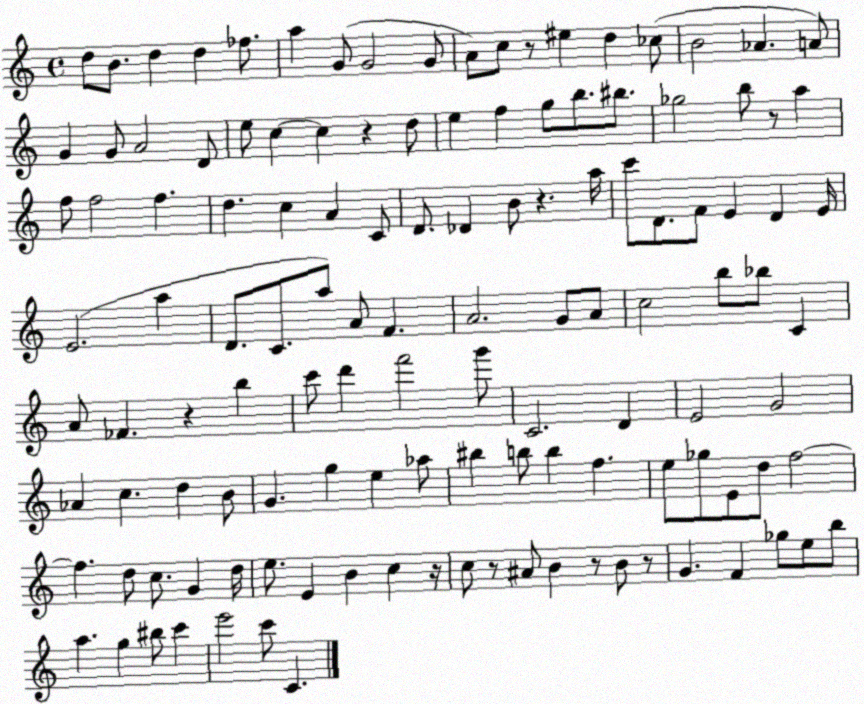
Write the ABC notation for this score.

X:1
T:
M:C
L:1/8
K:C
d B3/2 d2 d2 _f3/2 | a2 (G G4 G | A) c z ^e2 d2 (_c | B4 _A3 =A) |
G2 G A4 D | e c2- c2 z2 d | e2 f2 g b3/2 ^b3/2 | _g4 b z a2 |
f f4 f3 | d3 c2 A2 C | D3/2 _D2 B z3 a/2 | c' D3/2 F E2 D2 E/2 |
(E6 a2 | D3/2 C3/2 a) A F3 | A6 G A | c4 b _b C2 |
A _F3 z2 b2 | c' d'2 f'4 g' | C6 D2 | E4 G4 |
_A2 c3 d2 B | G3 g2 e2 _a | ^b2 =b =b2 f3 | e _g E d f4- |
f3 d c3/2 G2 d/2 | e3/2 E2 B2 c2 z/2 | c z ^A B2 z B z | G3 F2 _g e b |
a3 g2 ^b c'2 | e'4 c' C3 |]